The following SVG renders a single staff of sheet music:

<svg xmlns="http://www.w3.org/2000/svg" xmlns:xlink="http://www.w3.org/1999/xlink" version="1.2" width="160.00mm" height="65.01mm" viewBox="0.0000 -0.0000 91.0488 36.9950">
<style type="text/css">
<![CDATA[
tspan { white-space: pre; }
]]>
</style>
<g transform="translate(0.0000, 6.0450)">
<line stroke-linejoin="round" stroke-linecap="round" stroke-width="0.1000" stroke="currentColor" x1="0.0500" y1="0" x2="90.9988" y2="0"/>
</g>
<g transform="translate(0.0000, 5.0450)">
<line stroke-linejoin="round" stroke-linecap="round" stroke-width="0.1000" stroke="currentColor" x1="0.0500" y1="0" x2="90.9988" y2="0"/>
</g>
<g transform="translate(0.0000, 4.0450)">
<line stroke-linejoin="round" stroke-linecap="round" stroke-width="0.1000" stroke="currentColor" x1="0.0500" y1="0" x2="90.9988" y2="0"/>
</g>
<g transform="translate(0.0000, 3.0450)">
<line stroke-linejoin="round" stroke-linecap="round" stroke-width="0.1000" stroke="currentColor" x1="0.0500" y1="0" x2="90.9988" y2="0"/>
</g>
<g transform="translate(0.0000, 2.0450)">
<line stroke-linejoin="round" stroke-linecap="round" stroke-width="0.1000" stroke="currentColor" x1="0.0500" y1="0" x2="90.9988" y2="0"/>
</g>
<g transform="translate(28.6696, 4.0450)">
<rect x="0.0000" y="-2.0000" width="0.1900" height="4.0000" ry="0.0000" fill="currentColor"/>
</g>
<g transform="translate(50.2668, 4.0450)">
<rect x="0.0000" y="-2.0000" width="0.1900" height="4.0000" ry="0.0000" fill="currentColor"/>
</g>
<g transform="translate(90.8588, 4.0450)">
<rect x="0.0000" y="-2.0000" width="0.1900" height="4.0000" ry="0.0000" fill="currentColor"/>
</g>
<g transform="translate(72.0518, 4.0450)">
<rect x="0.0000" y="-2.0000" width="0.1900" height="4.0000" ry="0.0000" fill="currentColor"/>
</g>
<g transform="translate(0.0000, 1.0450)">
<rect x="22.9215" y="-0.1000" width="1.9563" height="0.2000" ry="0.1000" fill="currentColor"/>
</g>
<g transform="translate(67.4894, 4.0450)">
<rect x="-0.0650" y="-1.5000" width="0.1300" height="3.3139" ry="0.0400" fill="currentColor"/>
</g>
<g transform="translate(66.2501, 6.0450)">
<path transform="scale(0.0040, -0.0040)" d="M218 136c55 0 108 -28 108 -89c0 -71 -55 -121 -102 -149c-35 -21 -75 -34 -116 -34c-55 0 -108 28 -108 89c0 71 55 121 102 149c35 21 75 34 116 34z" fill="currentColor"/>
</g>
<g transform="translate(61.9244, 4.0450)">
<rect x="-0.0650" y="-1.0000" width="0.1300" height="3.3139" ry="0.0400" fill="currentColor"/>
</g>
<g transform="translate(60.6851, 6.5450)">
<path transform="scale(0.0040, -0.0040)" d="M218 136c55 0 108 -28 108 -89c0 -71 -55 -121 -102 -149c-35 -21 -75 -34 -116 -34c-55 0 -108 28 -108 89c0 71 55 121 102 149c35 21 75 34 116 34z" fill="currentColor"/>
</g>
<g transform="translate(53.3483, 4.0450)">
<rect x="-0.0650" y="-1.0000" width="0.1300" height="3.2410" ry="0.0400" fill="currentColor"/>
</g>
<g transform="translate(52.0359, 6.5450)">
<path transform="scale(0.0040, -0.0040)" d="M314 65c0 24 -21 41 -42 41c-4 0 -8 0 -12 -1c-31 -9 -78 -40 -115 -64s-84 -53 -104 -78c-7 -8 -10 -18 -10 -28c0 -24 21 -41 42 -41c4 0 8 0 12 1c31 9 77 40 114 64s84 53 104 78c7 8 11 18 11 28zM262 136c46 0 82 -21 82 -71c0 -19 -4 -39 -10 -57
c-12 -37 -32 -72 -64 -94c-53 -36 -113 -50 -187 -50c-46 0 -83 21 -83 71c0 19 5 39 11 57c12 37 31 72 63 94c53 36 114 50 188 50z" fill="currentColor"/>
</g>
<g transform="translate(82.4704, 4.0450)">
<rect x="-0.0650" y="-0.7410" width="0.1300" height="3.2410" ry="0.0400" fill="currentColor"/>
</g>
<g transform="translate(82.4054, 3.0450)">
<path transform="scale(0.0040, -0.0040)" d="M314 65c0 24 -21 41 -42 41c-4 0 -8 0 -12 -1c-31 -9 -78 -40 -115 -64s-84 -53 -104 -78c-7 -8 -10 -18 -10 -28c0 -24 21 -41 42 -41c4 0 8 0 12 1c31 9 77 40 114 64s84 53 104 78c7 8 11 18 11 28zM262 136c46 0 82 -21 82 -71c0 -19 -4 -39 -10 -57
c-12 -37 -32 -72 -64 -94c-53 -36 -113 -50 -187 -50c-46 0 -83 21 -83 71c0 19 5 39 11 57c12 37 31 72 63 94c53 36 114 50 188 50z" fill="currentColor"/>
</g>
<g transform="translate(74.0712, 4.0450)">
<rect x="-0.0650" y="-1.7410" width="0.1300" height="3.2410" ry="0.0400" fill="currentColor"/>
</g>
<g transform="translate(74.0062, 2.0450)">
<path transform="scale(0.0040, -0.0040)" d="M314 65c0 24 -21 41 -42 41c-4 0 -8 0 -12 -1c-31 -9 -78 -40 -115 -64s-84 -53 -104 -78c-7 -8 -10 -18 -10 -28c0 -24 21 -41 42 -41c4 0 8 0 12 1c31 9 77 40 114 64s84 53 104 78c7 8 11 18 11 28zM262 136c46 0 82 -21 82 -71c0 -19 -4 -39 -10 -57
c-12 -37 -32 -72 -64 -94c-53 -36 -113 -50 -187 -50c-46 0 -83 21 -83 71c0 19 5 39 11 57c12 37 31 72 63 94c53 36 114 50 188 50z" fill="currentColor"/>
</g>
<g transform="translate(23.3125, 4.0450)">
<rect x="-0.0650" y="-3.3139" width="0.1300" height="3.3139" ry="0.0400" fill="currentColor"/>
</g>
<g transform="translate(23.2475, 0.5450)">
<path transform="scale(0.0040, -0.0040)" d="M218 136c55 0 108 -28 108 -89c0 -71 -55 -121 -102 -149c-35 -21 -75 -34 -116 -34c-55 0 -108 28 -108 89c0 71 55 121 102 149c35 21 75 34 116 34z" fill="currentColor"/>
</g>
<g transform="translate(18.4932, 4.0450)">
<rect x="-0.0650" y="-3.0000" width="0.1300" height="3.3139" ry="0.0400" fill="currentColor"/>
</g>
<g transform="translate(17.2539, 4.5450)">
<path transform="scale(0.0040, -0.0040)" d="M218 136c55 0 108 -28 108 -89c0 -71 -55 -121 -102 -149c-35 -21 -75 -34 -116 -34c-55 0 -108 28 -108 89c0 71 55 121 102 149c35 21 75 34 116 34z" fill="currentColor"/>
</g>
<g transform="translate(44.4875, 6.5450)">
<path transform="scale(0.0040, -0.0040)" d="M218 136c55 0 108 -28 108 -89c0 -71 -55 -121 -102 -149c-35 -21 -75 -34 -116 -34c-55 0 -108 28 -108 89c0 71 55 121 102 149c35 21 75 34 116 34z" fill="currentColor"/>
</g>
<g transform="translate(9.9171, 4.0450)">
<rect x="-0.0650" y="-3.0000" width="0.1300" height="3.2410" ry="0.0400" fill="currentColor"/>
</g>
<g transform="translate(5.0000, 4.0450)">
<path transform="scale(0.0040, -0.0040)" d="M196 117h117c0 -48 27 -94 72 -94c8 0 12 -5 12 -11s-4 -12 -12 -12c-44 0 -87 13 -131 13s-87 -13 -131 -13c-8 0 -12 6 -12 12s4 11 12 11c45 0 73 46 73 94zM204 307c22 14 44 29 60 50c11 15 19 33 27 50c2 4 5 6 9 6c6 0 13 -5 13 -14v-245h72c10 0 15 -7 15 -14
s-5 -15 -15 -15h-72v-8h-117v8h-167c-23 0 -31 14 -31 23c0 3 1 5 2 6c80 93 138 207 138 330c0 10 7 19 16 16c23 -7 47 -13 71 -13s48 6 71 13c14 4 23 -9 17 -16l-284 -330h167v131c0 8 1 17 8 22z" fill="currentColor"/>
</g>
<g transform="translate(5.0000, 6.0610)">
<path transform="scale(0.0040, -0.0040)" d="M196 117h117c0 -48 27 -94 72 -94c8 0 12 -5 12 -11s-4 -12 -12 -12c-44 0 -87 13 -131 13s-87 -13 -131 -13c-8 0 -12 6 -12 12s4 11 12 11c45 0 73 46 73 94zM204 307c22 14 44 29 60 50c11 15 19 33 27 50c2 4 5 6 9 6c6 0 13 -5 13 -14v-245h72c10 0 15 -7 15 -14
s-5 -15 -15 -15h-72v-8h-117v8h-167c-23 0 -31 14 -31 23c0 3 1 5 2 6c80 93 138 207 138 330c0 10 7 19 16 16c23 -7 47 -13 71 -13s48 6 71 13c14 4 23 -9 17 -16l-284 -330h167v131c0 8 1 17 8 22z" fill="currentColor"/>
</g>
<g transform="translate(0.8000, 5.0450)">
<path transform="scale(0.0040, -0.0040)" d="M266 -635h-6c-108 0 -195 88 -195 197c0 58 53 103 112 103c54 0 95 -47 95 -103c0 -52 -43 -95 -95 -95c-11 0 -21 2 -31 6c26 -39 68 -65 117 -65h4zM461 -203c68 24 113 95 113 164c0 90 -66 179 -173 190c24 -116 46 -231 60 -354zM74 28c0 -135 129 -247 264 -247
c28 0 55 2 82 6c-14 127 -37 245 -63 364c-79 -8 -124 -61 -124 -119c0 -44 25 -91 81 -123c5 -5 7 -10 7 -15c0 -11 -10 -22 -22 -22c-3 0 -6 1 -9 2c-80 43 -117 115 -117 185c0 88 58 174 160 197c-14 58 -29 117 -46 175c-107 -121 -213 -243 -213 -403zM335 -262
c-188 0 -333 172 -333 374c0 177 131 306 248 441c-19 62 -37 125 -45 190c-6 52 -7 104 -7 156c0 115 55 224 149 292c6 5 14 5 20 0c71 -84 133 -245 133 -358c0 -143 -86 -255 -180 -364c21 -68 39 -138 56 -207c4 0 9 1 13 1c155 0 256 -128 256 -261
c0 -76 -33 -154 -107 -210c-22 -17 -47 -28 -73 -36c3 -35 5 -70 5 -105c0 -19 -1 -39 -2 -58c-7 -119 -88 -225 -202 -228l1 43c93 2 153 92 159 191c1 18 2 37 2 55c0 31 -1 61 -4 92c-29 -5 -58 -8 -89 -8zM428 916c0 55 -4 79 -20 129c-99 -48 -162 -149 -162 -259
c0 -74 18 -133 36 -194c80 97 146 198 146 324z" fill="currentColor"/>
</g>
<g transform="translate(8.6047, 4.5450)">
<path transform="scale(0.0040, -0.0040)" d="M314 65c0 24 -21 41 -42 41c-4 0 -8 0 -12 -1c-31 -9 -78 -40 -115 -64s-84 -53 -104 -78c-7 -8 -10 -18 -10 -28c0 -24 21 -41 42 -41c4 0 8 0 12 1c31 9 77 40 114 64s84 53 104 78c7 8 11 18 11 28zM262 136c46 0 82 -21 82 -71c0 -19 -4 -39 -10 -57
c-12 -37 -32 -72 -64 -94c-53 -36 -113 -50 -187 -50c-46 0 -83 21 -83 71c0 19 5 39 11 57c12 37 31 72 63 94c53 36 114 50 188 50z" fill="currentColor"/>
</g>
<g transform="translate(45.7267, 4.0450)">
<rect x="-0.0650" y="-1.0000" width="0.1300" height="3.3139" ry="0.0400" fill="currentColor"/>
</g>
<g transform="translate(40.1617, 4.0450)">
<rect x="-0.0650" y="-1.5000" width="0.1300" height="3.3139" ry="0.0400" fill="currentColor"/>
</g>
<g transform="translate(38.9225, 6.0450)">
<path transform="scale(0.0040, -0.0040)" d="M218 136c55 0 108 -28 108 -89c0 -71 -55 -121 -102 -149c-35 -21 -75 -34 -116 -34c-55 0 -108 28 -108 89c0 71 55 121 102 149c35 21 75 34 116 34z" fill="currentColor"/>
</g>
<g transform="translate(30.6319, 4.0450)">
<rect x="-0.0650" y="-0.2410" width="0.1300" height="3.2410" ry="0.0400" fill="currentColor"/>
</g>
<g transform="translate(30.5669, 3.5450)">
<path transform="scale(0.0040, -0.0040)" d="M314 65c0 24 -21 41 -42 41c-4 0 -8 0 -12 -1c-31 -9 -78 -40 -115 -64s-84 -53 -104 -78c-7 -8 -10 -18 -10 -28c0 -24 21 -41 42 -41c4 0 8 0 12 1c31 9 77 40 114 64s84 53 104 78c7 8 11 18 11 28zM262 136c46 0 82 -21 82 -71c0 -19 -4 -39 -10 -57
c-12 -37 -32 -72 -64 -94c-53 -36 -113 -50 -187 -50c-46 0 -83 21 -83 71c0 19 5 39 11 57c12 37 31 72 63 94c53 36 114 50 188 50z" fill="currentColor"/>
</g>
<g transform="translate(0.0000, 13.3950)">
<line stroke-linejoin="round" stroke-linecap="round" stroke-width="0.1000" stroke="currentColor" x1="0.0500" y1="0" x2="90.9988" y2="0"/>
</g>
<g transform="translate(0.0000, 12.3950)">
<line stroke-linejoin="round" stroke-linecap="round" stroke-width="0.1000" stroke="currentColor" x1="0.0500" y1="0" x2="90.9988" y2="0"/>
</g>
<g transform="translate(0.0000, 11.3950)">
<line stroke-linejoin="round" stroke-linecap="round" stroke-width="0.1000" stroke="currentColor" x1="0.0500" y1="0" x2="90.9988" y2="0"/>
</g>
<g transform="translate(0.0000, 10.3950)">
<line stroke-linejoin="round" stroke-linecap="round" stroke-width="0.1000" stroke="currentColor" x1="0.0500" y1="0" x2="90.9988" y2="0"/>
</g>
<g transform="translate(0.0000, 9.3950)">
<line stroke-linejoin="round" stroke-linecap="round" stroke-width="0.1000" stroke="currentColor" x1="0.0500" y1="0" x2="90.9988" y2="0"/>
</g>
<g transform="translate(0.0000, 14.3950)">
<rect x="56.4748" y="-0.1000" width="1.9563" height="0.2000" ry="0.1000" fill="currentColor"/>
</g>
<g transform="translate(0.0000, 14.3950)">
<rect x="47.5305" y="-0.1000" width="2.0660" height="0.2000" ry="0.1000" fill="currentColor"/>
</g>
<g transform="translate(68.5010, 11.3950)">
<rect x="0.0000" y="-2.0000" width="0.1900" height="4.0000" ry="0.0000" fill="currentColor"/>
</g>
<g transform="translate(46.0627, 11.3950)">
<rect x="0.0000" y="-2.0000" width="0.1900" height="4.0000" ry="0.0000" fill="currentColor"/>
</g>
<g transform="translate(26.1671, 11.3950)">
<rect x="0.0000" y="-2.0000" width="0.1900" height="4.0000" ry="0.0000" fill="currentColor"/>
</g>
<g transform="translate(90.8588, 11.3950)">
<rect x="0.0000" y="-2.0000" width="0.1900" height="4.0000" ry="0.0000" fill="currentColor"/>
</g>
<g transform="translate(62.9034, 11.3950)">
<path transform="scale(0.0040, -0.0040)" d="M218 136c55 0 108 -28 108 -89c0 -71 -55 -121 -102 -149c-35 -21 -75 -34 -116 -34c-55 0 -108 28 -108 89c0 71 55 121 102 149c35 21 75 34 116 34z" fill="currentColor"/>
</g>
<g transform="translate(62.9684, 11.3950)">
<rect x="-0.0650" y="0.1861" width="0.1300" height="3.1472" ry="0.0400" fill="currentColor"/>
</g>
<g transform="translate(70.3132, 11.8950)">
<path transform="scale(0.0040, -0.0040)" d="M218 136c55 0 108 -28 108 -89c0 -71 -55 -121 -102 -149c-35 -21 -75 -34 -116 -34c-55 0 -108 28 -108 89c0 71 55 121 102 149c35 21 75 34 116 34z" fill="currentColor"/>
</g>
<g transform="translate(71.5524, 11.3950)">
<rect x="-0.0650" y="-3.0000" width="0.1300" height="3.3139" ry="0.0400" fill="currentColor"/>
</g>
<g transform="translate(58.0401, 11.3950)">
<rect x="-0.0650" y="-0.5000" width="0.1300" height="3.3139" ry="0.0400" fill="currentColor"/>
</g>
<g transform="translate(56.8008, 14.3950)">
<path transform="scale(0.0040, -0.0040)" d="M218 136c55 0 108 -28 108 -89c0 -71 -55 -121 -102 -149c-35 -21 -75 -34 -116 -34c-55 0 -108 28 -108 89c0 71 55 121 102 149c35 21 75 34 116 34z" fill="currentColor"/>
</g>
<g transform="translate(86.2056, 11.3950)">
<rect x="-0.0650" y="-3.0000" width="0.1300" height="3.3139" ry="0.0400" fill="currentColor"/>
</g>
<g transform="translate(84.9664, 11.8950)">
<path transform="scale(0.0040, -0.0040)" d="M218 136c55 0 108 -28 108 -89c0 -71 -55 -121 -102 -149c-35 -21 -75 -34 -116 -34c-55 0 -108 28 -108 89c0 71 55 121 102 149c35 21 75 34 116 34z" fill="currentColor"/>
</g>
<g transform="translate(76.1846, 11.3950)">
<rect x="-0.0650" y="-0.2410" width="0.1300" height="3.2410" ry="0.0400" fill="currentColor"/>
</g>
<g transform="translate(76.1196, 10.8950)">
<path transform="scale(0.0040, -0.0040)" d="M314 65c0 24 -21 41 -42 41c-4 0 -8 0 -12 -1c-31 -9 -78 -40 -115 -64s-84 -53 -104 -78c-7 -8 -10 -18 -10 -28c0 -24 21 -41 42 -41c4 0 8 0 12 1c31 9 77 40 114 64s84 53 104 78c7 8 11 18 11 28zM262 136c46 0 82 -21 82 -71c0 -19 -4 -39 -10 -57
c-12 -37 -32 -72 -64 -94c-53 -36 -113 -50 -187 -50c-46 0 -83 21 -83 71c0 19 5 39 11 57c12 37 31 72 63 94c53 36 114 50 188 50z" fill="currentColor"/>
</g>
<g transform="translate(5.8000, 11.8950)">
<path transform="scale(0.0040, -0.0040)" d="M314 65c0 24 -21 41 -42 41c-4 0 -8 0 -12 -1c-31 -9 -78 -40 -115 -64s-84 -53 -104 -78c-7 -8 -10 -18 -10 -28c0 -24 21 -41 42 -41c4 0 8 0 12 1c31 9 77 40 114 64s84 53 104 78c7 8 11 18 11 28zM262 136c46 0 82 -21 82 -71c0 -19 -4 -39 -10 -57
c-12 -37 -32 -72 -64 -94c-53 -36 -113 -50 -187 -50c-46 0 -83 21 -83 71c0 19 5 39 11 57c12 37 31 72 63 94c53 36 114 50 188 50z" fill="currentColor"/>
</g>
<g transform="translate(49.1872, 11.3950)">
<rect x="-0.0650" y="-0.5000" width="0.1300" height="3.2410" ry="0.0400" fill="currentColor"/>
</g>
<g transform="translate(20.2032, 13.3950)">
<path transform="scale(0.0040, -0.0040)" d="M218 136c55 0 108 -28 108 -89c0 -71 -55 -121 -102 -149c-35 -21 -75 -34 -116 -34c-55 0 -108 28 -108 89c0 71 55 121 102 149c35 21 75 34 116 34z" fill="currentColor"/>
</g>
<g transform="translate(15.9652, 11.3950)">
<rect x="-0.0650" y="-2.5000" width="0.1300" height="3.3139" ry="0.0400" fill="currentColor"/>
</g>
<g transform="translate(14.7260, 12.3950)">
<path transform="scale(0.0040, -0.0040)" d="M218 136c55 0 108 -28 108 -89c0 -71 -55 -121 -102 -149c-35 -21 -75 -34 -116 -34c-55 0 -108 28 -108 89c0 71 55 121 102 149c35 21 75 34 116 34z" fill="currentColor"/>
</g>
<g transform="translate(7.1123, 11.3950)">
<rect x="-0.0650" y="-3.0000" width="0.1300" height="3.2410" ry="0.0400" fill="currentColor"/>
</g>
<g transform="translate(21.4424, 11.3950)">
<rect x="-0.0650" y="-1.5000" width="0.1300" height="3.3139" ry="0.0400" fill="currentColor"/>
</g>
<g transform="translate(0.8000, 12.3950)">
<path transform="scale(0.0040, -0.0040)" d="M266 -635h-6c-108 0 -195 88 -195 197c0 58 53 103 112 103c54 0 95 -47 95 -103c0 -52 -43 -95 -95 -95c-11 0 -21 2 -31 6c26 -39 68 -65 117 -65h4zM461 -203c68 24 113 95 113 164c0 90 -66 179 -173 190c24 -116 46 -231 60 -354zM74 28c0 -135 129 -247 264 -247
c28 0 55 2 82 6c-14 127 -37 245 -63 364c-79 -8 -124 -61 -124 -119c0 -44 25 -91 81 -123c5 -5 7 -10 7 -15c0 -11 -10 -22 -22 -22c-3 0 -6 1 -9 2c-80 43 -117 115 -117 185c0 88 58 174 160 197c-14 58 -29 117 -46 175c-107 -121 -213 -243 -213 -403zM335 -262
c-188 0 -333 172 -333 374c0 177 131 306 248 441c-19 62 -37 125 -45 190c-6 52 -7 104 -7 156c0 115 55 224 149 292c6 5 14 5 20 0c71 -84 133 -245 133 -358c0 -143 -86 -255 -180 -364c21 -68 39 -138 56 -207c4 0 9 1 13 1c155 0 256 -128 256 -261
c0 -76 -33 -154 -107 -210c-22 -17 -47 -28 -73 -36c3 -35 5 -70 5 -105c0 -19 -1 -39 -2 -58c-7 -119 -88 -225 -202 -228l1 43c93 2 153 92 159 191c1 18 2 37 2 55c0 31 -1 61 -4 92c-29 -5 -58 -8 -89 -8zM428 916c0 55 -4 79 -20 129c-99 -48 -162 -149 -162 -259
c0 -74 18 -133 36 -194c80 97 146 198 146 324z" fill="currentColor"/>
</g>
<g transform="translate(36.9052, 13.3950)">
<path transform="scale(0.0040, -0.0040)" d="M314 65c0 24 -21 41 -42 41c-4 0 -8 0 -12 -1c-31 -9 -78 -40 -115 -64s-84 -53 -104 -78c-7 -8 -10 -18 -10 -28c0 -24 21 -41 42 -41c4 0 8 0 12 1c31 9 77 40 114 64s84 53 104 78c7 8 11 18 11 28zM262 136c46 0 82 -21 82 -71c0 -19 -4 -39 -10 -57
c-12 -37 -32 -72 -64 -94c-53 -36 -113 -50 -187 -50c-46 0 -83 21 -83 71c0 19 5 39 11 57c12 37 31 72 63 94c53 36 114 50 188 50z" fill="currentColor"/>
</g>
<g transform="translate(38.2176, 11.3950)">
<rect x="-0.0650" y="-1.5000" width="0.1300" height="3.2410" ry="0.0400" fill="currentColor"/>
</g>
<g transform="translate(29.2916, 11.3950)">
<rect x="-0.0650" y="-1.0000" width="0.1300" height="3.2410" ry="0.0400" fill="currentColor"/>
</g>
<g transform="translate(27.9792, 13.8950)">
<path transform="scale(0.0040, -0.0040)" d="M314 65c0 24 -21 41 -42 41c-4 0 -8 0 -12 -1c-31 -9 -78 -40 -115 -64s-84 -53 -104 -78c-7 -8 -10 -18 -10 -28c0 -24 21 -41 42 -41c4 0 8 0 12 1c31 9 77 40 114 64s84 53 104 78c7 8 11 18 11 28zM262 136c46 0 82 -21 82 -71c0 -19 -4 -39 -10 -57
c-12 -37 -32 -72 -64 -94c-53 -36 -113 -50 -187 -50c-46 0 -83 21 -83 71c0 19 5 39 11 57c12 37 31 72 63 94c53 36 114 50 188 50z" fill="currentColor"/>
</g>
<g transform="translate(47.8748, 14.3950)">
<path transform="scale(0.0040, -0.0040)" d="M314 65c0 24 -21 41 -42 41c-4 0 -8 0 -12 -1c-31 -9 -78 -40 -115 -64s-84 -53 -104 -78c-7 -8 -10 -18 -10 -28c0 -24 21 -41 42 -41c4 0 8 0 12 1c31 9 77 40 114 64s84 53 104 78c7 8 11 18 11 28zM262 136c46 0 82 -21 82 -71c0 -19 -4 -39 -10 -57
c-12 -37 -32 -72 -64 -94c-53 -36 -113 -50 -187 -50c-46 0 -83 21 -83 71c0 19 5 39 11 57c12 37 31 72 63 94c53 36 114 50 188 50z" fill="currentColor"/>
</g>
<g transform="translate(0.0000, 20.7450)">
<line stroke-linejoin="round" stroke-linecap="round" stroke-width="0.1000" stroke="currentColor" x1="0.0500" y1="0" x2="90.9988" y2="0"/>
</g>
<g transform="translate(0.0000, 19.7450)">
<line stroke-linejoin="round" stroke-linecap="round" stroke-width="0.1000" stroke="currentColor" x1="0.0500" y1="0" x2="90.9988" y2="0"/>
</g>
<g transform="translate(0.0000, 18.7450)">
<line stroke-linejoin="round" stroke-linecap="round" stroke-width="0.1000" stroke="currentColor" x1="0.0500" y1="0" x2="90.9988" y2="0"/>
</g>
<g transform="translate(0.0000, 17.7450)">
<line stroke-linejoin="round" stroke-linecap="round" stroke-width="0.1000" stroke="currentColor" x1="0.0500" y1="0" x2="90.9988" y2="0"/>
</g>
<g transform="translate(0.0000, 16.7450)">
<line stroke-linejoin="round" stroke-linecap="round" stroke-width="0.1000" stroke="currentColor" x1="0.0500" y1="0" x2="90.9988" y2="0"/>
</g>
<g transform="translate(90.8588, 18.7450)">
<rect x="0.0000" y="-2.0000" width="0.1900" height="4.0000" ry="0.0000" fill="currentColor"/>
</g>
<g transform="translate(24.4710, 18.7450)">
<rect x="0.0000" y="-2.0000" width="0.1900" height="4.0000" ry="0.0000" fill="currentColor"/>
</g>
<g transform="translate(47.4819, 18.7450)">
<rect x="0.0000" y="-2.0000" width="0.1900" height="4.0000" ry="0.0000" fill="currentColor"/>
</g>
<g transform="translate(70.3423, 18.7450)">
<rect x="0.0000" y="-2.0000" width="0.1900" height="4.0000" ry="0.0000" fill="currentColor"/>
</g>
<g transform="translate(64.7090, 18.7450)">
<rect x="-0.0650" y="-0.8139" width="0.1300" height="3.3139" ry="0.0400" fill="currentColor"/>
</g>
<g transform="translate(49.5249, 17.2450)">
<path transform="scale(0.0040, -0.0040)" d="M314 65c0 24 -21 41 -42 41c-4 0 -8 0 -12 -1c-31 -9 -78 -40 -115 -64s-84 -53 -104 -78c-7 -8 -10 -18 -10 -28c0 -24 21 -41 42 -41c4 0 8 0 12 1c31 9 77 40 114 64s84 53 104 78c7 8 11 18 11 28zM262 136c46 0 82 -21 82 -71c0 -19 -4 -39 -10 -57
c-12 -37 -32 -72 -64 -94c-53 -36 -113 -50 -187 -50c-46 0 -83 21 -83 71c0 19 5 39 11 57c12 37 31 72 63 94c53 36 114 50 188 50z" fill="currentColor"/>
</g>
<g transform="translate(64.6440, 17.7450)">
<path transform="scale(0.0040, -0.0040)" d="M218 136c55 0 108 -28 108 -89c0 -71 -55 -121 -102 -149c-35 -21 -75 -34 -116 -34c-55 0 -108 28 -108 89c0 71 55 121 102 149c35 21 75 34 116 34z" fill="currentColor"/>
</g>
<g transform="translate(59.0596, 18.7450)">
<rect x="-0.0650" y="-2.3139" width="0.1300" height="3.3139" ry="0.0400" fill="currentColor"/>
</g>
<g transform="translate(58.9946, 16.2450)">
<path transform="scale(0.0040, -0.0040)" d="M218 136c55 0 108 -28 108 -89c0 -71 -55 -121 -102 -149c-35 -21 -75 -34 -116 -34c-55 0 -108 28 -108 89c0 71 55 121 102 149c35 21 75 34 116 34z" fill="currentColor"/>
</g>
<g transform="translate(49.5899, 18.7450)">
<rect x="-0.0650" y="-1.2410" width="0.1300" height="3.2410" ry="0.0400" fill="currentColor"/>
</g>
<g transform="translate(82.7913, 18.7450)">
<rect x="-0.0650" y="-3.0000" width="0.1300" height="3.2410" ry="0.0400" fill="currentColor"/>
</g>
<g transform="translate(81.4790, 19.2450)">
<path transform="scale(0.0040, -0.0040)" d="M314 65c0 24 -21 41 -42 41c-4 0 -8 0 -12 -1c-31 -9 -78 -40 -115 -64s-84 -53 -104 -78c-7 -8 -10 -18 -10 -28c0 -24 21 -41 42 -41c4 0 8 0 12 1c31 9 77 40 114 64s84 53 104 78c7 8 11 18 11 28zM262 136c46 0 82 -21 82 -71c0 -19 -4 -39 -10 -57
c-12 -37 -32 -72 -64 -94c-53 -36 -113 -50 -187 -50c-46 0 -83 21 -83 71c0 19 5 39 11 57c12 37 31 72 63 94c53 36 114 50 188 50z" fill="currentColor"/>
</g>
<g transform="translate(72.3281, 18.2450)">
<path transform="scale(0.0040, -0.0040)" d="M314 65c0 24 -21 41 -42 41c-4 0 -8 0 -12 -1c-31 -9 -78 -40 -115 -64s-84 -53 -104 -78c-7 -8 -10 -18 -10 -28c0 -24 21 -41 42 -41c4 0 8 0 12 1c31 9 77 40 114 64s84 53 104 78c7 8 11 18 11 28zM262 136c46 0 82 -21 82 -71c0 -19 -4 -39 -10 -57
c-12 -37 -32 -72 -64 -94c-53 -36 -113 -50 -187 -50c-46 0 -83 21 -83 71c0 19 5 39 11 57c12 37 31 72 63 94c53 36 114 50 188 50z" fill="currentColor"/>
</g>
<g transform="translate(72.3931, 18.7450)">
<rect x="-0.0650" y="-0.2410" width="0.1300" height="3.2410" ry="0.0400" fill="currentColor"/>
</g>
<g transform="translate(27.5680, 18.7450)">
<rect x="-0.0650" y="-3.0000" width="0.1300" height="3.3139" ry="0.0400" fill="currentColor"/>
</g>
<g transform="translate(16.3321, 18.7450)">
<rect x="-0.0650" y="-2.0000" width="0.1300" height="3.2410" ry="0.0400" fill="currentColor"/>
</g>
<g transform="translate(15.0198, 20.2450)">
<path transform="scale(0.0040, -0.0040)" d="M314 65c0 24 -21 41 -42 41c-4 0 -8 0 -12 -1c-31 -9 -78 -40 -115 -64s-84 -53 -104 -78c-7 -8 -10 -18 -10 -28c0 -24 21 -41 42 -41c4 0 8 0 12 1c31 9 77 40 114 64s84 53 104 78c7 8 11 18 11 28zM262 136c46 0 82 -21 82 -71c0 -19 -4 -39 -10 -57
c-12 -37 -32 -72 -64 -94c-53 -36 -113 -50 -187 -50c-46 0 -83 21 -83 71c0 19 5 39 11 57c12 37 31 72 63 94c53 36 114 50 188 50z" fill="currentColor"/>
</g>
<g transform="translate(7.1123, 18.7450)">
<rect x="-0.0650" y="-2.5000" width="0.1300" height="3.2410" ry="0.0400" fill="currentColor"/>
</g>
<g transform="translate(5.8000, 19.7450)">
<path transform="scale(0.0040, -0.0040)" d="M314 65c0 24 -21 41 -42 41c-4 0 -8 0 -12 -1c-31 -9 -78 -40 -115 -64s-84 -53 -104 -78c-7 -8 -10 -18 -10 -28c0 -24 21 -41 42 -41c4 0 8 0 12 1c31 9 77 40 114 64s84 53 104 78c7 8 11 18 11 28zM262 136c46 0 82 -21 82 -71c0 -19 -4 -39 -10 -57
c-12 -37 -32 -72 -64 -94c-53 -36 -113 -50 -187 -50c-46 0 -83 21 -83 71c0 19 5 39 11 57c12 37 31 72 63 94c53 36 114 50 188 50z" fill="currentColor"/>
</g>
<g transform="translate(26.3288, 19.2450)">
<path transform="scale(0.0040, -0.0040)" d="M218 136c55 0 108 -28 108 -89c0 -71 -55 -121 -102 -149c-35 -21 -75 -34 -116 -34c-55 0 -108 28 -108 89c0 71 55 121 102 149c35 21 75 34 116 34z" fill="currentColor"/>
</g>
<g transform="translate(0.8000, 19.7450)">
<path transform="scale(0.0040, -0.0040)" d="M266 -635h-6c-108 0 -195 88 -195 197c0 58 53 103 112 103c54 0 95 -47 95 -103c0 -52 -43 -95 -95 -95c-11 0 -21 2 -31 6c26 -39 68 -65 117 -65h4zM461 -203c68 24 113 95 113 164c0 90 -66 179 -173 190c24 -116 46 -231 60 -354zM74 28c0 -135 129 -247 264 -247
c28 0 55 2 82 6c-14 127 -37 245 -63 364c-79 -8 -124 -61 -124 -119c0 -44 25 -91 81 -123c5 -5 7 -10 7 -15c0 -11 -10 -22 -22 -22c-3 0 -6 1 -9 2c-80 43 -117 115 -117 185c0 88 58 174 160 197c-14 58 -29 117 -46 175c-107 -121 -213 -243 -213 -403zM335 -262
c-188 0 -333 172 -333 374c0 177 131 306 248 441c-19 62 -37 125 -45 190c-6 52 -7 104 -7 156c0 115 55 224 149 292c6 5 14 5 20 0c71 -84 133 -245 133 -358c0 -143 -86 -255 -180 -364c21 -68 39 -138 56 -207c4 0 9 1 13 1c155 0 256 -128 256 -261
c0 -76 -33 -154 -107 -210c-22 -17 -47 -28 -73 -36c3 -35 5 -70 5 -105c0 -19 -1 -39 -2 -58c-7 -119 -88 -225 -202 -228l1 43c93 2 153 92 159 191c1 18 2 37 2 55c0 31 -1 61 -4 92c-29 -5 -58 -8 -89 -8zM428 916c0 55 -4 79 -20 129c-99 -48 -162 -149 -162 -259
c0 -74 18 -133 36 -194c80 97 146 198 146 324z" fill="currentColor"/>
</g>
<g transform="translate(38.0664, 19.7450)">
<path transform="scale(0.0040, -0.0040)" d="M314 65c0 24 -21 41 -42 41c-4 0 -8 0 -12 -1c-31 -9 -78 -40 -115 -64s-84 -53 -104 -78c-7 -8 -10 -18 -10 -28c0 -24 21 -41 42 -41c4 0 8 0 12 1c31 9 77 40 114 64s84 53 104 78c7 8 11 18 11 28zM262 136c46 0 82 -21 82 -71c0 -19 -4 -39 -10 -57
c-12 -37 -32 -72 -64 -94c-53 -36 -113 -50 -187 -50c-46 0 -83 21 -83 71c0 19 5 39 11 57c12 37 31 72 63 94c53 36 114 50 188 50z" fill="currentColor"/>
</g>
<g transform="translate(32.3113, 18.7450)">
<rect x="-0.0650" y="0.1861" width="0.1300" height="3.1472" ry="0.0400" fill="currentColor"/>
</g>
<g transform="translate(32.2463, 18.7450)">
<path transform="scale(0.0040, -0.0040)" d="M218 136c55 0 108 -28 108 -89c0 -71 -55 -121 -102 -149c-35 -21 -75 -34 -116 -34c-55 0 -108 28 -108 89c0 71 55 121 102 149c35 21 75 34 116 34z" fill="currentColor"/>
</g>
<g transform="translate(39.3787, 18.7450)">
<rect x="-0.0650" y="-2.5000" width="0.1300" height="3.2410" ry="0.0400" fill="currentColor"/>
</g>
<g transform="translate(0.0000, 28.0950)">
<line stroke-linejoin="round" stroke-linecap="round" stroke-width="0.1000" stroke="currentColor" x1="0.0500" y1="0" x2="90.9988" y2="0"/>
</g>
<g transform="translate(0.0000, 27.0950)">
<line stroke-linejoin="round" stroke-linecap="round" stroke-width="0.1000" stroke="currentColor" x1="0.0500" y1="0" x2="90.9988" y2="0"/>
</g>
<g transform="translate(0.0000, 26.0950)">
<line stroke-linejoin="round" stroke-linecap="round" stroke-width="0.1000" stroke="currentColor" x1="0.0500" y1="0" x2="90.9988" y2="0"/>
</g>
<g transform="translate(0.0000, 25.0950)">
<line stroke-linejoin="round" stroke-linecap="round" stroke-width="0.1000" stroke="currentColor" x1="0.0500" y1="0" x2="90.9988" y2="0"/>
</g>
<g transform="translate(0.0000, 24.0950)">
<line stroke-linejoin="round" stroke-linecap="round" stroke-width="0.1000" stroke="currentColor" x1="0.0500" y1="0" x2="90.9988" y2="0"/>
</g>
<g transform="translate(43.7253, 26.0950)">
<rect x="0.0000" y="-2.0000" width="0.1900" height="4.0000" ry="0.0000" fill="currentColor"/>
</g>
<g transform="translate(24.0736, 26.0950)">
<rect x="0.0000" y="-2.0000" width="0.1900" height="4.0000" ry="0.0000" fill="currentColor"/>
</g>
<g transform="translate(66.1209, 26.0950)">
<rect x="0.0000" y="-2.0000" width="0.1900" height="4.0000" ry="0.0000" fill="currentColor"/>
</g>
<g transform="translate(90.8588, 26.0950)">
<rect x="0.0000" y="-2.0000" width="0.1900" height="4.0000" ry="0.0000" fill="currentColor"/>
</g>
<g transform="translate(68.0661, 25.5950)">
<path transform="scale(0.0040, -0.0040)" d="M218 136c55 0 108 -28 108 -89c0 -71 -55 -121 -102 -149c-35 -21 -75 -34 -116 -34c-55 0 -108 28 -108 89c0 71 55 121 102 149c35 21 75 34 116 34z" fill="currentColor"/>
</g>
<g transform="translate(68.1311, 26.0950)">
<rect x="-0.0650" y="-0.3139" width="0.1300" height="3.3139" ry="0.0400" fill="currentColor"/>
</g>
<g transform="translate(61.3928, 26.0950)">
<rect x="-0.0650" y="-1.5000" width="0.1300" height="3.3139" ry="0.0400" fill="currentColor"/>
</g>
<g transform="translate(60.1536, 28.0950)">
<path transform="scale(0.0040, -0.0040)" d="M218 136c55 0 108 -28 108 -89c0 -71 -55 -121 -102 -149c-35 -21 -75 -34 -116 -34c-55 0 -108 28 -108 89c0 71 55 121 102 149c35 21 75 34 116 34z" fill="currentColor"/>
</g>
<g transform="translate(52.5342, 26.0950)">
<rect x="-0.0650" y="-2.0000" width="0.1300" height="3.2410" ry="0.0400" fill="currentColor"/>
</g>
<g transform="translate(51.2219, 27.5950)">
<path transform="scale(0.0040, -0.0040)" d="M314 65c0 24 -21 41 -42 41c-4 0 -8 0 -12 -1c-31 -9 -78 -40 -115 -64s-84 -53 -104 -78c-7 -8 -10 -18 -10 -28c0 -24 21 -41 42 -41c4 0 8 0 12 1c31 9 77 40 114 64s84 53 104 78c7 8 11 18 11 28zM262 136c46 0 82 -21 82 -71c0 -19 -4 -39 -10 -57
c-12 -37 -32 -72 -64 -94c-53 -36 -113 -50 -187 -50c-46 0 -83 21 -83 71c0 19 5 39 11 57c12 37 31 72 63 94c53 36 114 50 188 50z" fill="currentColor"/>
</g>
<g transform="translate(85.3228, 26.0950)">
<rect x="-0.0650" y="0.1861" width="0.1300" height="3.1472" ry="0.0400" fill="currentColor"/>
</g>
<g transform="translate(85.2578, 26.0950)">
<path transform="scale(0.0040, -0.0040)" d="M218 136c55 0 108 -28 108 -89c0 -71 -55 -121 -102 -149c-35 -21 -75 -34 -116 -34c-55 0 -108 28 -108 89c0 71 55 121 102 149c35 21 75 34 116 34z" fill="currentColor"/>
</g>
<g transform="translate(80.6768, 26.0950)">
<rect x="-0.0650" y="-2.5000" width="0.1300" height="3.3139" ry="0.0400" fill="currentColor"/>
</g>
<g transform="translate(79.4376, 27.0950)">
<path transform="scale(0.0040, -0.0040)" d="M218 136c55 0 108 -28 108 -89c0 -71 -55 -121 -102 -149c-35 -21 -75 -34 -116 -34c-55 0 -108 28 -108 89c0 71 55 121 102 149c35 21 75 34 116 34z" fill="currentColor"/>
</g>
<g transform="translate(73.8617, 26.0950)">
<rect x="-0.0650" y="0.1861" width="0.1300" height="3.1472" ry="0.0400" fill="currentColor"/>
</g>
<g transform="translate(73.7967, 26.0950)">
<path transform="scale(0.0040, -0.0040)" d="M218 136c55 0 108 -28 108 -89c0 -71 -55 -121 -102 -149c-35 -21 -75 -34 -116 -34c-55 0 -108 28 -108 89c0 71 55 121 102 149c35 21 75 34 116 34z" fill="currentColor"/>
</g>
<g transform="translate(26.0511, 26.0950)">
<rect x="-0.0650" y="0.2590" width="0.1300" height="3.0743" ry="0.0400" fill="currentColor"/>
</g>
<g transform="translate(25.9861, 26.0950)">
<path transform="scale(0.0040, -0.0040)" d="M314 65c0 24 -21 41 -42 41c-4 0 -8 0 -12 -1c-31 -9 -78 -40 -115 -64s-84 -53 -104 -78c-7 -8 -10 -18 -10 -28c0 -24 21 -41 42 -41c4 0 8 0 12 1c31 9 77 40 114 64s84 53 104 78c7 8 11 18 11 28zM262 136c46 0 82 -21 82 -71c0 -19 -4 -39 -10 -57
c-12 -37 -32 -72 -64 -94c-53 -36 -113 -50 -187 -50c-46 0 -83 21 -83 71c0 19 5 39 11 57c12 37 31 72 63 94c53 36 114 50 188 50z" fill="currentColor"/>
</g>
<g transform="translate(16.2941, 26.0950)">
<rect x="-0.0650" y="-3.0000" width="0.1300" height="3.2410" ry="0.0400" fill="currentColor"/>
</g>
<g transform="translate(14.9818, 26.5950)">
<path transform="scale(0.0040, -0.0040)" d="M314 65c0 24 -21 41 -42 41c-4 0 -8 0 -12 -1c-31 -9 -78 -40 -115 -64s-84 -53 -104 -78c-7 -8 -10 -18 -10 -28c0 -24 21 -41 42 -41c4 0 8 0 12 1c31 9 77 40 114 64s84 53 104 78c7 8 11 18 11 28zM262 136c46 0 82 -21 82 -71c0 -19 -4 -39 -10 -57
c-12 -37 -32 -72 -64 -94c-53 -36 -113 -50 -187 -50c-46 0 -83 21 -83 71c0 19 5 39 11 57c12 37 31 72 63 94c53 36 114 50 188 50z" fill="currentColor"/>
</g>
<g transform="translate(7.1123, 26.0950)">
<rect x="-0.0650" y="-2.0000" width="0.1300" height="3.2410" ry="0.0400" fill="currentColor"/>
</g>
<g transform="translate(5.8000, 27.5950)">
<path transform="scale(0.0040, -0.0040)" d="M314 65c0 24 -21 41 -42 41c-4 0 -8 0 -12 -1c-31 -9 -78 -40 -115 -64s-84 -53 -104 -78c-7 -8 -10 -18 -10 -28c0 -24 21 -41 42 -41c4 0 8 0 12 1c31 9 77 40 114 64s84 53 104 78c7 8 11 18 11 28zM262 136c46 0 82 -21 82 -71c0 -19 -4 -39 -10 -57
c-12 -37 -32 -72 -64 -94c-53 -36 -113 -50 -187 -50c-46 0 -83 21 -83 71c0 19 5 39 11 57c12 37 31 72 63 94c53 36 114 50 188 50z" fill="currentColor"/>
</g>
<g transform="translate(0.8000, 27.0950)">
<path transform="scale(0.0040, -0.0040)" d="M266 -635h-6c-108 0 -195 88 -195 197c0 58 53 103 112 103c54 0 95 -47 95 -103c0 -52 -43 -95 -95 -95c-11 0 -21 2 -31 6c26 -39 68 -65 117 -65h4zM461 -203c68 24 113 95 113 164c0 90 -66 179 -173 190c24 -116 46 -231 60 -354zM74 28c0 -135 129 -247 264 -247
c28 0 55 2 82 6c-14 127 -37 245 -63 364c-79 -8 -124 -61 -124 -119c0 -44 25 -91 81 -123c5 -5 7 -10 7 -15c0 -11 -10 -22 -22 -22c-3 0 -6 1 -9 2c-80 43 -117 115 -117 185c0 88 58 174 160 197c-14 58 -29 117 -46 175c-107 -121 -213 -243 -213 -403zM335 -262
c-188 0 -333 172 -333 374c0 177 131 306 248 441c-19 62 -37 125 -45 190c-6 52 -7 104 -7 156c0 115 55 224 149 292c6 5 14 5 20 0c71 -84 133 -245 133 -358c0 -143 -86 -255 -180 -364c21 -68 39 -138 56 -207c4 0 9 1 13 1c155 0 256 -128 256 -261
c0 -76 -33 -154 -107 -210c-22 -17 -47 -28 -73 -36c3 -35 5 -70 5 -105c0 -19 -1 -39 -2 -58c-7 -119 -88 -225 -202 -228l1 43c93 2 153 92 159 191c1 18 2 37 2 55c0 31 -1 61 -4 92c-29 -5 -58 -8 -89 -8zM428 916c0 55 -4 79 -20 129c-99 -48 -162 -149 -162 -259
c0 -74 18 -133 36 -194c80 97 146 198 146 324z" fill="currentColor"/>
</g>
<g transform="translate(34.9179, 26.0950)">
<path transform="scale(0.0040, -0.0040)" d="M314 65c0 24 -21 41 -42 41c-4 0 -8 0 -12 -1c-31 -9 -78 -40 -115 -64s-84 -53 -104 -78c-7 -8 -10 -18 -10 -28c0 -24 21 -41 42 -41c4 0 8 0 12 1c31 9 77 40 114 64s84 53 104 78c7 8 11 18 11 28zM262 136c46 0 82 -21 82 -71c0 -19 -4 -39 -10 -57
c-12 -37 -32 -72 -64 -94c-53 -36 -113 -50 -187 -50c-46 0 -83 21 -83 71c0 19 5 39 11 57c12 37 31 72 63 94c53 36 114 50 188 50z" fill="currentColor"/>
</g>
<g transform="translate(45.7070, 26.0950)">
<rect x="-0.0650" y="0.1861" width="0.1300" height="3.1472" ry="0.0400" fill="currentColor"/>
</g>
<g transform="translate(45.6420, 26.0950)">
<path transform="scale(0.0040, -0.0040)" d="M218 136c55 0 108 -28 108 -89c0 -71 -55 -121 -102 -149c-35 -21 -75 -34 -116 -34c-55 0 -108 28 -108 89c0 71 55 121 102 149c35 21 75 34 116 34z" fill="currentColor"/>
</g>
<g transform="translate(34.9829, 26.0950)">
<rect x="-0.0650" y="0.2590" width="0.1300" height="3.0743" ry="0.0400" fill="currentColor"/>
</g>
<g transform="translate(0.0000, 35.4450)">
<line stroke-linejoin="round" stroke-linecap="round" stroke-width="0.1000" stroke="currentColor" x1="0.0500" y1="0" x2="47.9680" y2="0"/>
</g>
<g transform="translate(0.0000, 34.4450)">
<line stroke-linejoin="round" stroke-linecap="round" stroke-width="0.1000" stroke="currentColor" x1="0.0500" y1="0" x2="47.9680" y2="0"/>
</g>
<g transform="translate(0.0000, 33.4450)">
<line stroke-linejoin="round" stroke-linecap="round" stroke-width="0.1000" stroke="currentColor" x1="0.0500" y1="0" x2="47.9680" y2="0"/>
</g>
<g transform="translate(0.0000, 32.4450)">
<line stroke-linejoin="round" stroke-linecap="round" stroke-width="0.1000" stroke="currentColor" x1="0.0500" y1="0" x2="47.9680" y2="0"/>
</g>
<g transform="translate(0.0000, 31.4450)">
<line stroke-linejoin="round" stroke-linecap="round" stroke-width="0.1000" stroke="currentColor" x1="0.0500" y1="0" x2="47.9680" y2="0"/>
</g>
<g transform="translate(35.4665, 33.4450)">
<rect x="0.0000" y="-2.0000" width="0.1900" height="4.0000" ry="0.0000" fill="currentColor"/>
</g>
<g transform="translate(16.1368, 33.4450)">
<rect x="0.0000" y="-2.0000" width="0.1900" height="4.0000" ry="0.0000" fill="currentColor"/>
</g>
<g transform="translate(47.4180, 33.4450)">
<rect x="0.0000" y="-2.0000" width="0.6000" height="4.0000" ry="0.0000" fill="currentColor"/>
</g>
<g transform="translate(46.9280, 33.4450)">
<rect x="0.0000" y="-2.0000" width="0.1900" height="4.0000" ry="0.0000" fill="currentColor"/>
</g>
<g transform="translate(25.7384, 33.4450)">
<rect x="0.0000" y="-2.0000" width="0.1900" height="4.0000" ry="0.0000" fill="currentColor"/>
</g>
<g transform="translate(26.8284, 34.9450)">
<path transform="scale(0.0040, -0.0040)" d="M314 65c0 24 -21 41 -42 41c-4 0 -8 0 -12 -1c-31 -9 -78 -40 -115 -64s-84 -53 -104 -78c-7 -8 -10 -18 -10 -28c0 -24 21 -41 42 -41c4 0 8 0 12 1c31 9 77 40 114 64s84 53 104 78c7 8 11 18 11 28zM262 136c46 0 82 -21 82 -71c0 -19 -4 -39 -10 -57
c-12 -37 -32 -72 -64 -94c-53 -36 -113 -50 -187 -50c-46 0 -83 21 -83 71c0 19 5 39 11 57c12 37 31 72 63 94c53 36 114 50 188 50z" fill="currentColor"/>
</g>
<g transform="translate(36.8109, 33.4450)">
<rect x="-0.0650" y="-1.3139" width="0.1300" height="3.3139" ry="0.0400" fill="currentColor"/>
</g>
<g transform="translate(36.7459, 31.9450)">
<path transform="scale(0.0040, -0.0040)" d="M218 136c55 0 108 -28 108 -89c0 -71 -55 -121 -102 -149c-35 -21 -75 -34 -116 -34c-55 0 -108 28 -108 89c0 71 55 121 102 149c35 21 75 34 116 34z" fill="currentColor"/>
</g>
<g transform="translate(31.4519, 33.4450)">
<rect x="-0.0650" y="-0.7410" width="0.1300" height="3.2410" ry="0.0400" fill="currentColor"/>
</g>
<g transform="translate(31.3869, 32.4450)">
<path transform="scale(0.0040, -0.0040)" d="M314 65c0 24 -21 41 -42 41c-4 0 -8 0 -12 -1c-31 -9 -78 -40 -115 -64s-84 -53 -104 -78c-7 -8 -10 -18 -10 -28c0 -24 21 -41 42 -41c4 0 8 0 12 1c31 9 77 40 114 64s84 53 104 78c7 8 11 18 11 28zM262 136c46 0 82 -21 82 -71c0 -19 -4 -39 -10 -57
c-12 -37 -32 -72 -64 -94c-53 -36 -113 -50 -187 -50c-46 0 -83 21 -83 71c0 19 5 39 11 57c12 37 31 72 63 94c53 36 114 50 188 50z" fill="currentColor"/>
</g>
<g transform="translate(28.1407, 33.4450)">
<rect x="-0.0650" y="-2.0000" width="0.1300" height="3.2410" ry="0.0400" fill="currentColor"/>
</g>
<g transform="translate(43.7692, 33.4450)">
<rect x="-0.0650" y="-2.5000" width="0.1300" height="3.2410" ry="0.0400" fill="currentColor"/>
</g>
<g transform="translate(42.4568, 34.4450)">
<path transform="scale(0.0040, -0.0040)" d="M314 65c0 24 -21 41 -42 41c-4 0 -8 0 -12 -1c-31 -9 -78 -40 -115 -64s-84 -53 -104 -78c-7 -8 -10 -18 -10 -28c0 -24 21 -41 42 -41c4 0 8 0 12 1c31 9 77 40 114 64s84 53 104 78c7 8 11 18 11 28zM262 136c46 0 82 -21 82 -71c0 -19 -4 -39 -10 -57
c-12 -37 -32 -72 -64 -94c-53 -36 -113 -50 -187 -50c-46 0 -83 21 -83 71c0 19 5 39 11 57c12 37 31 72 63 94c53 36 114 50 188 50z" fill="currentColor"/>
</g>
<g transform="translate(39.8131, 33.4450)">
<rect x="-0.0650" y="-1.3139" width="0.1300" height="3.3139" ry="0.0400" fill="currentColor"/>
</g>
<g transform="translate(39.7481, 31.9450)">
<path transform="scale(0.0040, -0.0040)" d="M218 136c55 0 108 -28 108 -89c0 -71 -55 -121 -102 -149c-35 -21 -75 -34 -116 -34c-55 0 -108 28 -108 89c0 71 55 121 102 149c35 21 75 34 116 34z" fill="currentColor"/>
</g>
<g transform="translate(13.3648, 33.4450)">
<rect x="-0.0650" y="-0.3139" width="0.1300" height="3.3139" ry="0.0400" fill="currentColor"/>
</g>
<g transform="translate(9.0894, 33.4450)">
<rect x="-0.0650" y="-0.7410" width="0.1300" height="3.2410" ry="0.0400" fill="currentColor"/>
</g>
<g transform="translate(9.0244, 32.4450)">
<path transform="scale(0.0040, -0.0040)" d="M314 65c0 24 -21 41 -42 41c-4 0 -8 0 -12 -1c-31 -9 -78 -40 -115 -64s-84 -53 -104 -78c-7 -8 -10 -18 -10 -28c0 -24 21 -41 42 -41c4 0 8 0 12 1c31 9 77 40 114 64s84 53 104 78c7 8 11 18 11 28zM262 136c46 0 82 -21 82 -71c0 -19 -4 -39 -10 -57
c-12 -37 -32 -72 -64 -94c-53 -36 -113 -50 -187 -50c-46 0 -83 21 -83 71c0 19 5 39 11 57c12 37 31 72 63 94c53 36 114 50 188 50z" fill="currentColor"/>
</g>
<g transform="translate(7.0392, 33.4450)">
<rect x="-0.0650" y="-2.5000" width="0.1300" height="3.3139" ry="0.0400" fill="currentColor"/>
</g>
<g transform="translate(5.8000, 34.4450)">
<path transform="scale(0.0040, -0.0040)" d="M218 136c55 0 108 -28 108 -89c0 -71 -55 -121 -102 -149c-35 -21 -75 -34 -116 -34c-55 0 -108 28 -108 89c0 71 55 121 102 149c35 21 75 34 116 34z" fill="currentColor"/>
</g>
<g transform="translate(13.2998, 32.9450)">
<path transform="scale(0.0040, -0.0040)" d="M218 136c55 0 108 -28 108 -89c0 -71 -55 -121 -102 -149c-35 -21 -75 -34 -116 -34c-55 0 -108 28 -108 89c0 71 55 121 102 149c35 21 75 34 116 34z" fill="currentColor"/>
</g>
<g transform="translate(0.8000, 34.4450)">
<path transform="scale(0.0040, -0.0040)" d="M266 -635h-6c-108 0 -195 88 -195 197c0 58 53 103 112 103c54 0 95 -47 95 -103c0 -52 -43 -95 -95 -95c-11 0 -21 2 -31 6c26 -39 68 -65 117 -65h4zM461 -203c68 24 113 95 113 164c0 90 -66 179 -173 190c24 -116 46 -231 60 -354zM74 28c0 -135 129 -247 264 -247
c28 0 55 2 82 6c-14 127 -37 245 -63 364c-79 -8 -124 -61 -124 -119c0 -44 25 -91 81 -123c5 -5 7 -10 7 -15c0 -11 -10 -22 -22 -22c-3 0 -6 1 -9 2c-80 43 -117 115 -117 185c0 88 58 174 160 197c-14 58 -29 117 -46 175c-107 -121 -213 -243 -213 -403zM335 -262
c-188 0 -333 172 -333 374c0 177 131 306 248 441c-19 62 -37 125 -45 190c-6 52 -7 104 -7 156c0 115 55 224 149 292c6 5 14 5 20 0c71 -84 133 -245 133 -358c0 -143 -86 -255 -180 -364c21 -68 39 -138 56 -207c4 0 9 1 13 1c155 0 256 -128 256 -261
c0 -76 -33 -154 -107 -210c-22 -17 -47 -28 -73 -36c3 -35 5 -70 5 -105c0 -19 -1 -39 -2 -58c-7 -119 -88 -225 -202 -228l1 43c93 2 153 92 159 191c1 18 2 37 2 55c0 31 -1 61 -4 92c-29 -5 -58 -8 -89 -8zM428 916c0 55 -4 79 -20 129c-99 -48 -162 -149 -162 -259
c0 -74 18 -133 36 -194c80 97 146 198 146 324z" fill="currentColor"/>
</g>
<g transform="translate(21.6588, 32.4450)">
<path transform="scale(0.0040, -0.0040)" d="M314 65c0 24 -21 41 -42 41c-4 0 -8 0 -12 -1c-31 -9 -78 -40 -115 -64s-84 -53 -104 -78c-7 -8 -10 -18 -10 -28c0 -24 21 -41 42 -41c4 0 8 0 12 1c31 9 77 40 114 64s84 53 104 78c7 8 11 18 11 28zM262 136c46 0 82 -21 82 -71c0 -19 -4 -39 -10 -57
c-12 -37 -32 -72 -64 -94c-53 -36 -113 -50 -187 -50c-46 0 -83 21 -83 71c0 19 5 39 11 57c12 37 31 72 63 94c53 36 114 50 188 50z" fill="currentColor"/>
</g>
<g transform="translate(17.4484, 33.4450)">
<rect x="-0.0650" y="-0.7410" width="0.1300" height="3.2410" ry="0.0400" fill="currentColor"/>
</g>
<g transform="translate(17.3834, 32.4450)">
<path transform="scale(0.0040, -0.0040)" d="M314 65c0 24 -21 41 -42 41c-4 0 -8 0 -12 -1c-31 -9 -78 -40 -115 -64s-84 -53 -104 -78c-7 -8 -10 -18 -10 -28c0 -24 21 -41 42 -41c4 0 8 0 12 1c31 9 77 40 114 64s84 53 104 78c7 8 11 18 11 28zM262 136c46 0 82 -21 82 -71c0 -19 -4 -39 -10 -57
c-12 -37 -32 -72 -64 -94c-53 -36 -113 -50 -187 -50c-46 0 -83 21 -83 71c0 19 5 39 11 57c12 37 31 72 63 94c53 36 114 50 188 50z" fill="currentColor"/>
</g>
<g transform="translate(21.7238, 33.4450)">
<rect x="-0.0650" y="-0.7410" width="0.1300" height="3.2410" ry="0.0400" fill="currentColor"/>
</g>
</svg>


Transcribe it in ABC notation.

X:1
T:
M:4/4
L:1/8
K:C
A4 A2 b2 | c4 E2 D2 | D4 D2 E2 | f4 d4 |
A4 G2 E2 | D4 E4 | C4 C2 B2 | A2 c4 A2 |
G4 F4 | A2 B2 G4 | e4 g2 d2 | c4 A4 |
F4 A4 | B4 B4 | B2 F4 E2 | c2 B2 G2 B2 |
G2 d4 c2 | d4 d4 | F4 d4 | e2 e2 G4 |]